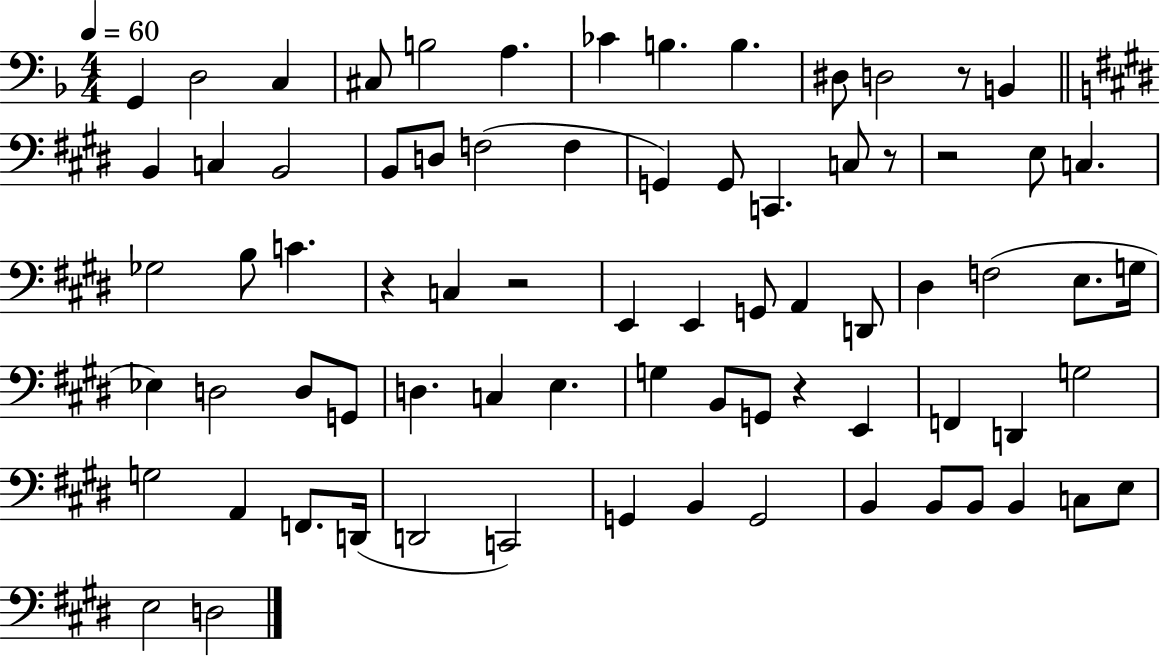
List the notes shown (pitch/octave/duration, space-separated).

G2/q D3/h C3/q C#3/e B3/h A3/q. Cb4/q B3/q. B3/q. D#3/e D3/h R/e B2/q B2/q C3/q B2/h B2/e D3/e F3/h F3/q G2/q G2/e C2/q. C3/e R/e R/h E3/e C3/q. Gb3/h B3/e C4/q. R/q C3/q R/h E2/q E2/q G2/e A2/q D2/e D#3/q F3/h E3/e. G3/s Eb3/q D3/h D3/e G2/e D3/q. C3/q E3/q. G3/q B2/e G2/e R/q E2/q F2/q D2/q G3/h G3/h A2/q F2/e. D2/s D2/h C2/h G2/q B2/q G2/h B2/q B2/e B2/e B2/q C3/e E3/e E3/h D3/h